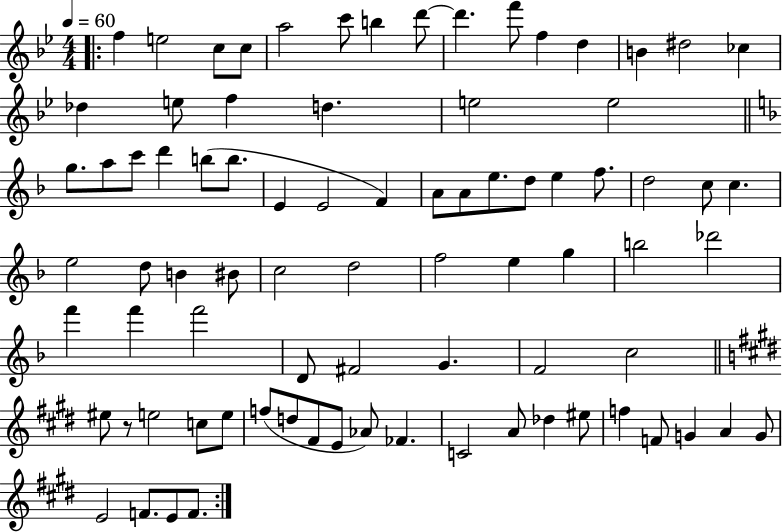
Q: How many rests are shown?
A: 1